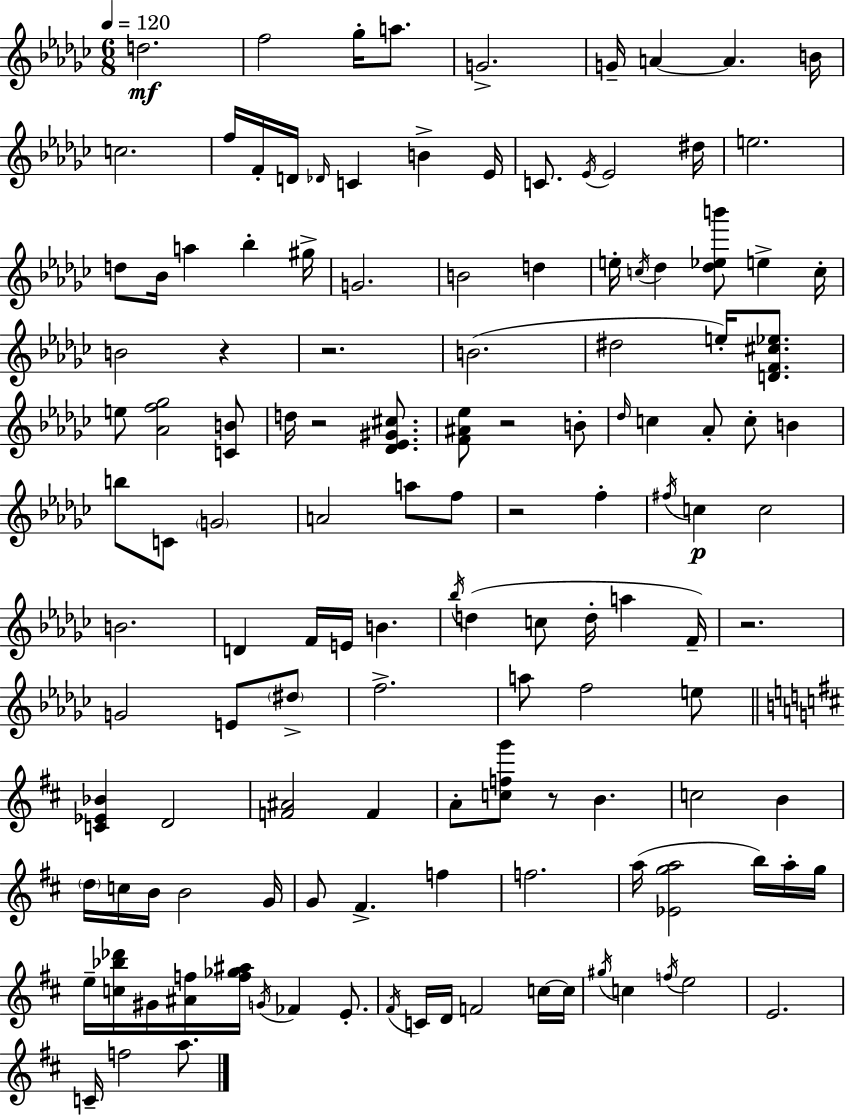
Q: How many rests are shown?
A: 7